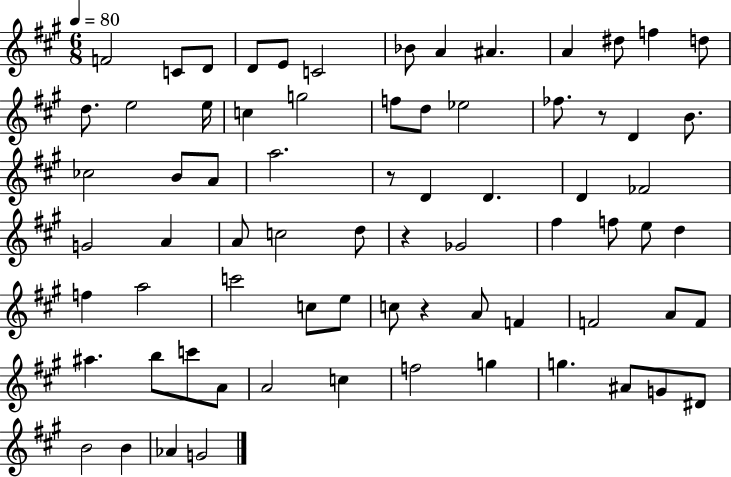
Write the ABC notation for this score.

X:1
T:
M:6/8
L:1/8
Q:1/4=80
K:A
=F4 =C D | D E =C4 | _B A2 ^A3 | A2 ^d =f2 =d |
d3/2 e4 e/2 | =c2 =g4 | =f d _e4 | _f3/2 z D2 B3/2 |
_c4 B A | a6 | z D2 D3 | D2 _F4 |
=G4 A2 | A =c4 d | z2 _G4 | f2 =f e d2 |
=f2 a4 | =c'4 =c e | =c z2 A =F2 | =F4 A =F |
^a3 b =c' =A | A4 =c2 | =f4 =g2 | =g3 ^A =G ^D |
B4 B2 | _A2 =G4 |]